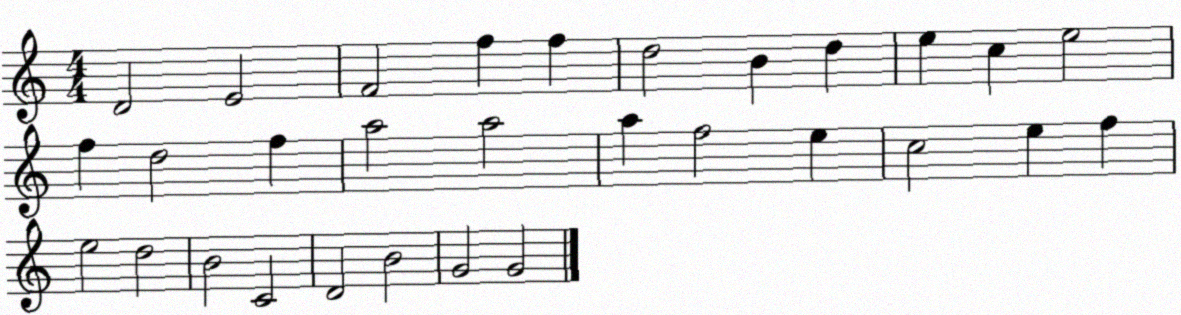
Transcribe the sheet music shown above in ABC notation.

X:1
T:
M:4/4
L:1/8
K:C
D4 E4 | F4 f2 f2 | d4 B2 d2 | e2 c2 e4 |
f2 d4 f2 | a4 a4 | a2 f4 e2 | c4 e2 f2 |
e4 d4 | B4 C4 | D4 B4 | G4 G4 |]